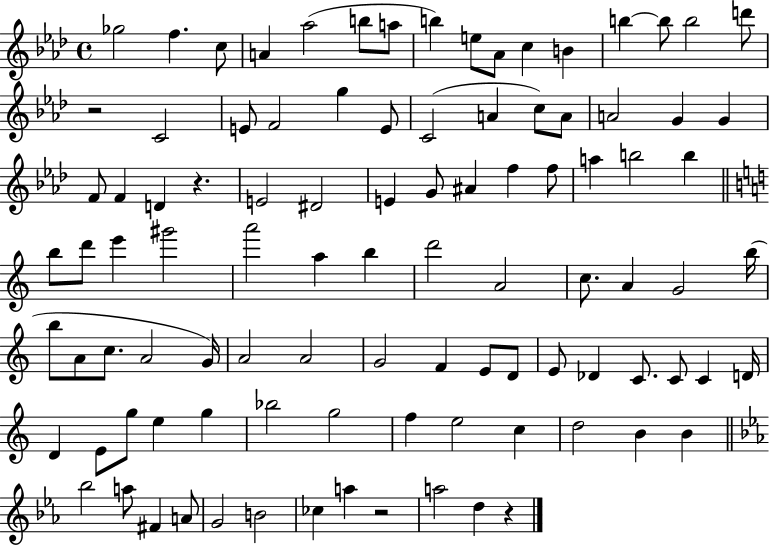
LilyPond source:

{
  \clef treble
  \time 4/4
  \defaultTimeSignature
  \key aes \major
  ges''2 f''4. c''8 | a'4 aes''2( b''8 a''8 | b''4) e''8 aes'8 c''4 b'4 | b''4~ b''8 b''2 d'''8 | \break r2 c'2 | e'8 f'2 g''4 e'8 | c'2( a'4 c''8) a'8 | a'2 g'4 g'4 | \break f'8 f'4 d'4 r4. | e'2 dis'2 | e'4 g'8 ais'4 f''4 f''8 | a''4 b''2 b''4 | \break \bar "||" \break \key c \major b''8 d'''8 e'''4 gis'''2 | a'''2 a''4 b''4 | d'''2 a'2 | c''8. a'4 g'2 b''16( | \break b''8 a'8 c''8. a'2 g'16) | a'2 a'2 | g'2 f'4 e'8 d'8 | e'8 des'4 c'8. c'8 c'4 d'16 | \break d'4 e'8 g''8 e''4 g''4 | bes''2 g''2 | f''4 e''2 c''4 | d''2 b'4 b'4 | \break \bar "||" \break \key ees \major bes''2 a''8 fis'4 a'8 | g'2 b'2 | ces''4 a''4 r2 | a''2 d''4 r4 | \break \bar "|."
}